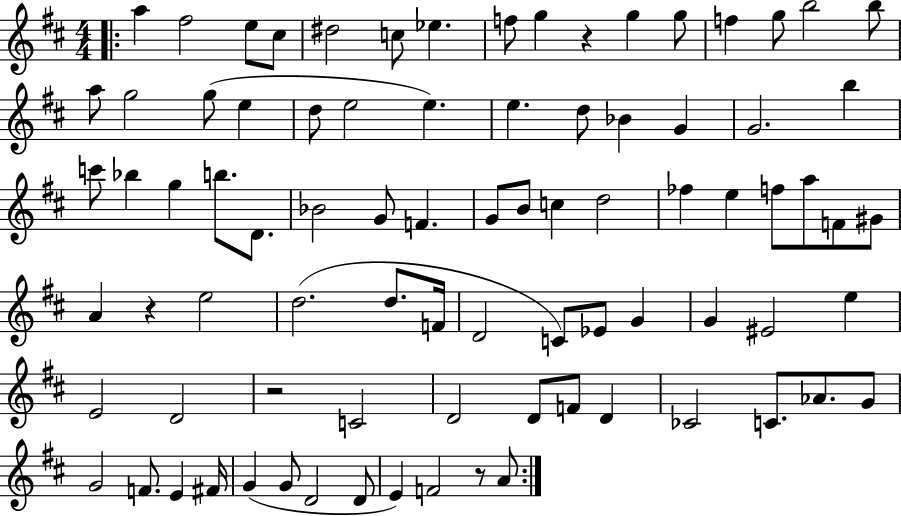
A5/q F#5/h E5/e C#5/e D#5/h C5/e Eb5/q. F5/e G5/q R/q G5/q G5/e F5/q G5/e B5/h B5/e A5/e G5/h G5/e E5/q D5/e E5/h E5/q. E5/q. D5/e Bb4/q G4/q G4/h. B5/q C6/e Bb5/q G5/q B5/e. D4/e. Bb4/h G4/e F4/q. G4/e B4/e C5/q D5/h Fb5/q E5/q F5/e A5/e F4/e G#4/e A4/q R/q E5/h D5/h. D5/e. F4/s D4/h C4/e Eb4/e G4/q G4/q E#4/h E5/q E4/h D4/h R/h C4/h D4/h D4/e F4/e D4/q Cb4/h C4/e. Ab4/e. G4/e G4/h F4/e. E4/q F#4/s G4/q G4/e D4/h D4/e E4/q F4/h R/e A4/e